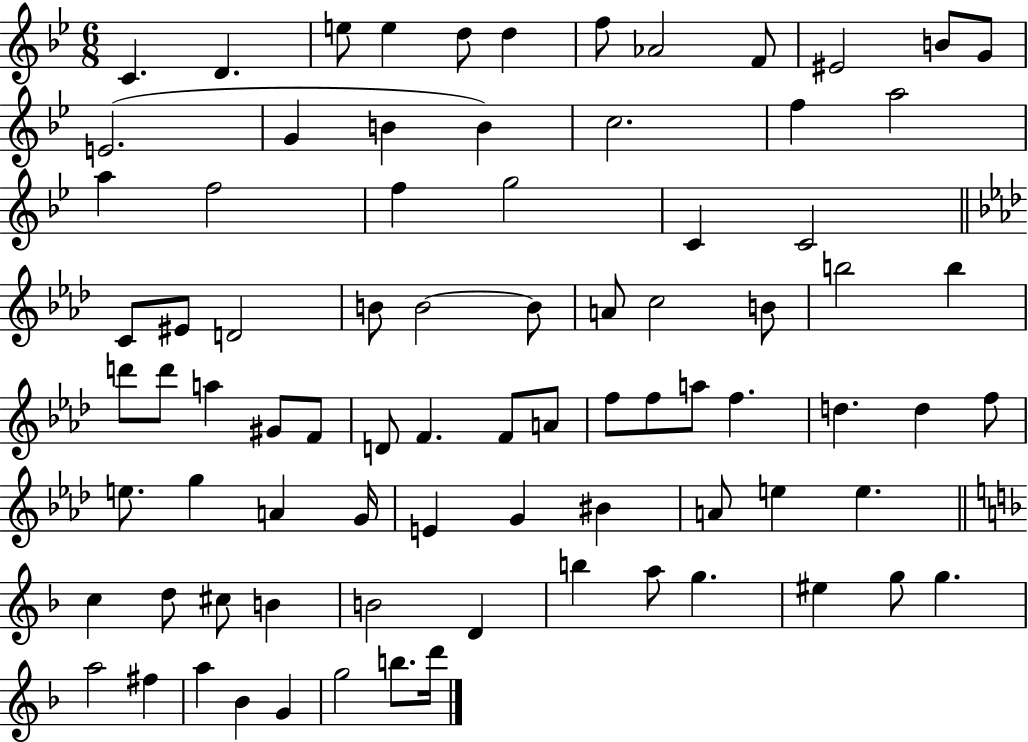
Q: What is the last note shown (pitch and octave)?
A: D6